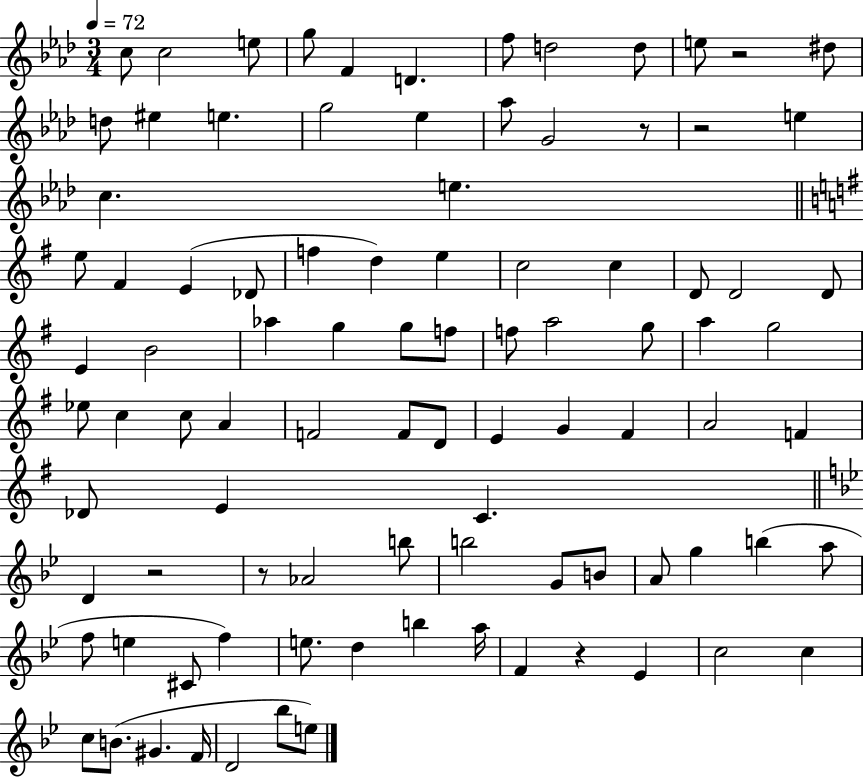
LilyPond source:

{
  \clef treble
  \numericTimeSignature
  \time 3/4
  \key aes \major
  \tempo 4 = 72
  c''8 c''2 e''8 | g''8 f'4 d'4. | f''8 d''2 d''8 | e''8 r2 dis''8 | \break d''8 eis''4 e''4. | g''2 ees''4 | aes''8 g'2 r8 | r2 e''4 | \break c''4. e''4. | \bar "||" \break \key g \major e''8 fis'4 e'4( des'8 | f''4 d''4) e''4 | c''2 c''4 | d'8 d'2 d'8 | \break e'4 b'2 | aes''4 g''4 g''8 f''8 | f''8 a''2 g''8 | a''4 g''2 | \break ees''8 c''4 c''8 a'4 | f'2 f'8 d'8 | e'4 g'4 fis'4 | a'2 f'4 | \break des'8 e'4 c'4. | \bar "||" \break \key bes \major d'4 r2 | r8 aes'2 b''8 | b''2 g'8 b'8 | a'8 g''4 b''4( a''8 | \break f''8 e''4 cis'8 f''4) | e''8. d''4 b''4 a''16 | f'4 r4 ees'4 | c''2 c''4 | \break c''8 b'8.( gis'4. f'16 | d'2 bes''8 e''8) | \bar "|."
}